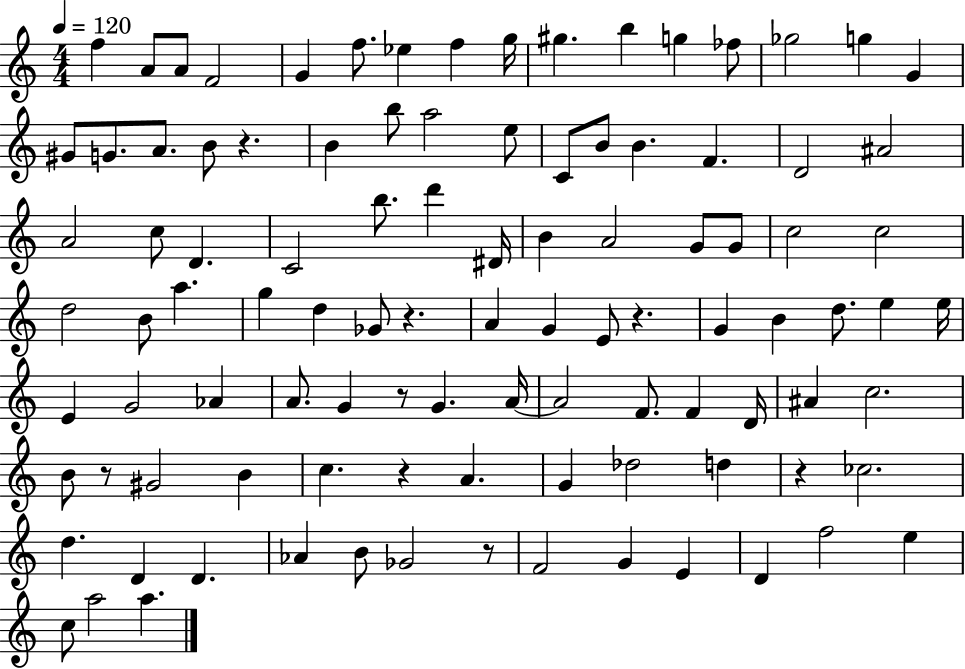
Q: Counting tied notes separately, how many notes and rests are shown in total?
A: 102